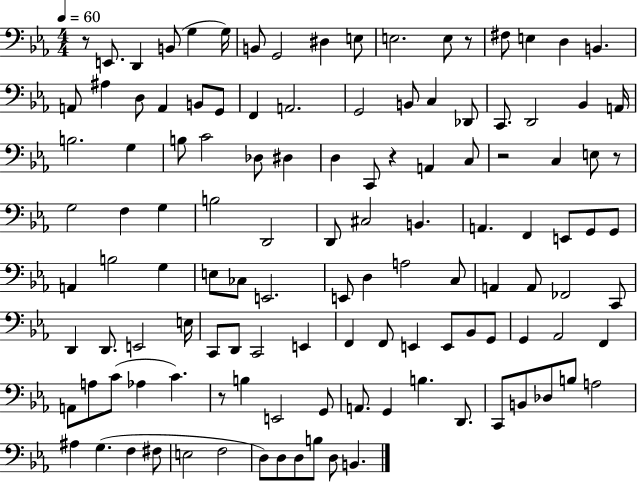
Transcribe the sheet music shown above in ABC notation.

X:1
T:
M:4/4
L:1/8
Q:1/4=60
K:Eb clef=bass
z =E,,3/2 D,,2 (=B,, G,2 G,/2) | =B,, G,,4 ^D,2 =E, | =E,6 =E, z | ^F, =E,2 D,2 =B,,3 |
=A,, ^A,2 D, =A,,2 =B,, G,, | F,,2 =A,,6 | G,,4 =B,, C,2 _D,, | C,,3/2 D,,4 B,,2 =A,,/2 |
=B,6 G,2 | =B, C4 _D, ^D,2 | D,2 C,, z2 =A,,2 C, | z4 C,2 =E, z |
G,4 F,2 G,2 | =B,4 D,,4 | D,, ^C,4 =B,,3 | =A,,3 F,,2 =E,, G,, G,, |
=A,,2 =B,4 G,2 | =E, _C, =E,,6 | =E,, D,2 =A,4 C, | =A,,2 =A,, _F,,4 C,, |
D,,2 D,,3/2 =E,,4 =E,/2 | C,, D,, C,,4 =E,,2 | F,,2 F,, =E,,2 =E,, B,, G,, | G,,2 A,,4 F,,2 |
=A,, =A, (C _A,2 C3) | z =B,2 =E,,4 G,, | =A,,3/2 G,,2 =B,3 D,,3/2 | C,, =B,, _D, =B, =A,4 |
^A,2 (G,3 F,2 ^F, | =E,4 F,4 | D,) D, D, =B, D, =B,,3 |]